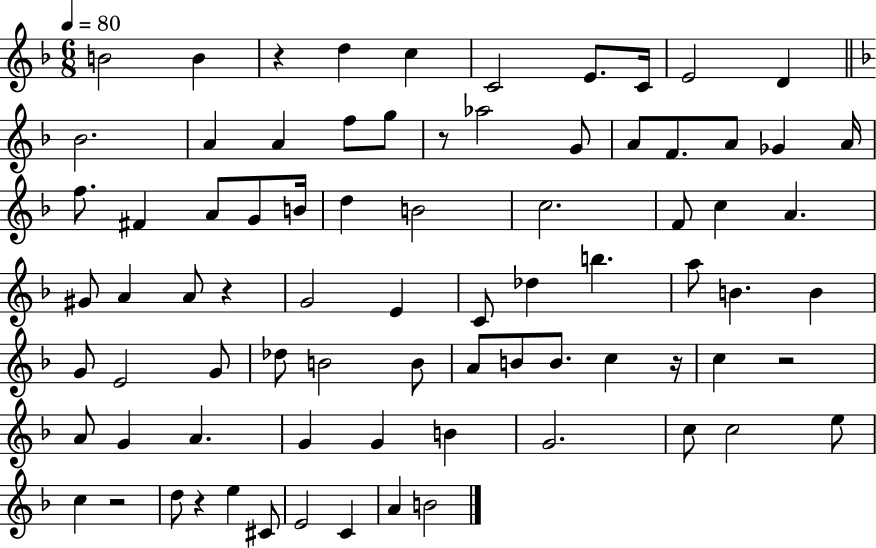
B4/h B4/q R/q D5/q C5/q C4/h E4/e. C4/s E4/h D4/q Bb4/h. A4/q A4/q F5/e G5/e R/e Ab5/h G4/e A4/e F4/e. A4/e Gb4/q A4/s F5/e. F#4/q A4/e G4/e B4/s D5/q B4/h C5/h. F4/e C5/q A4/q. G#4/e A4/q A4/e R/q G4/h E4/q C4/e Db5/q B5/q. A5/e B4/q. B4/q G4/e E4/h G4/e Db5/e B4/h B4/e A4/e B4/e B4/e. C5/q R/s C5/q R/h A4/e G4/q A4/q. G4/q G4/q B4/q G4/h. C5/e C5/h E5/e C5/q R/h D5/e R/q E5/q C#4/e E4/h C4/q A4/q B4/h